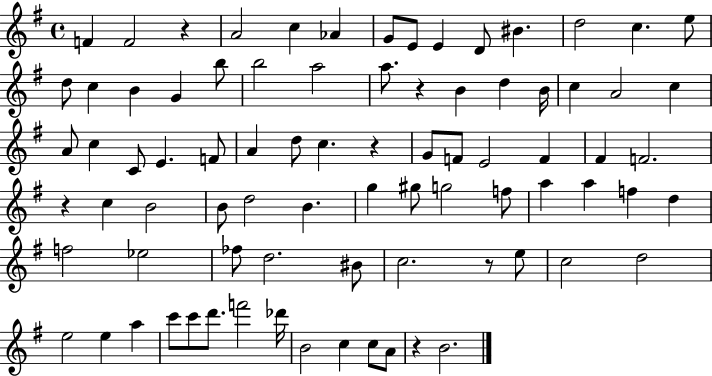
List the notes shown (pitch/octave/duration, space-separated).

F4/q F4/h R/q A4/h C5/q Ab4/q G4/e E4/e E4/q D4/e B#4/q. D5/h C5/q. E5/e D5/e C5/q B4/q G4/q B5/e B5/h A5/h A5/e. R/q B4/q D5/q B4/s C5/q A4/h C5/q A4/e C5/q C4/e E4/q. F4/e A4/q D5/e C5/q. R/q G4/e F4/e E4/h F4/q F#4/q F4/h. R/q C5/q B4/h B4/e D5/h B4/q. G5/q G#5/e G5/h F5/e A5/q A5/q F5/q D5/q F5/h Eb5/h Fb5/e D5/h. B#4/e C5/h. R/e E5/e C5/h D5/h E5/h E5/q A5/q C6/e C6/e D6/e. F6/h Db6/s B4/h C5/q C5/e A4/e R/q B4/h.